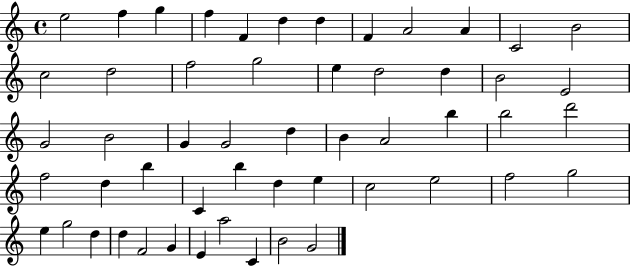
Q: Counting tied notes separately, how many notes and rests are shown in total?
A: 53